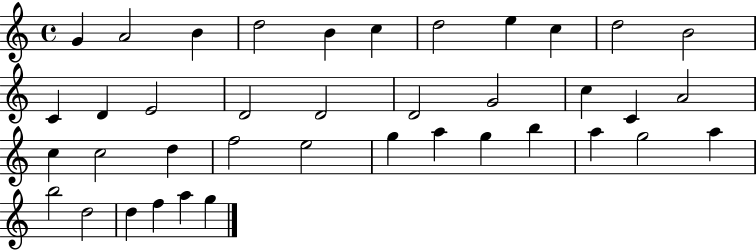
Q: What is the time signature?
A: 4/4